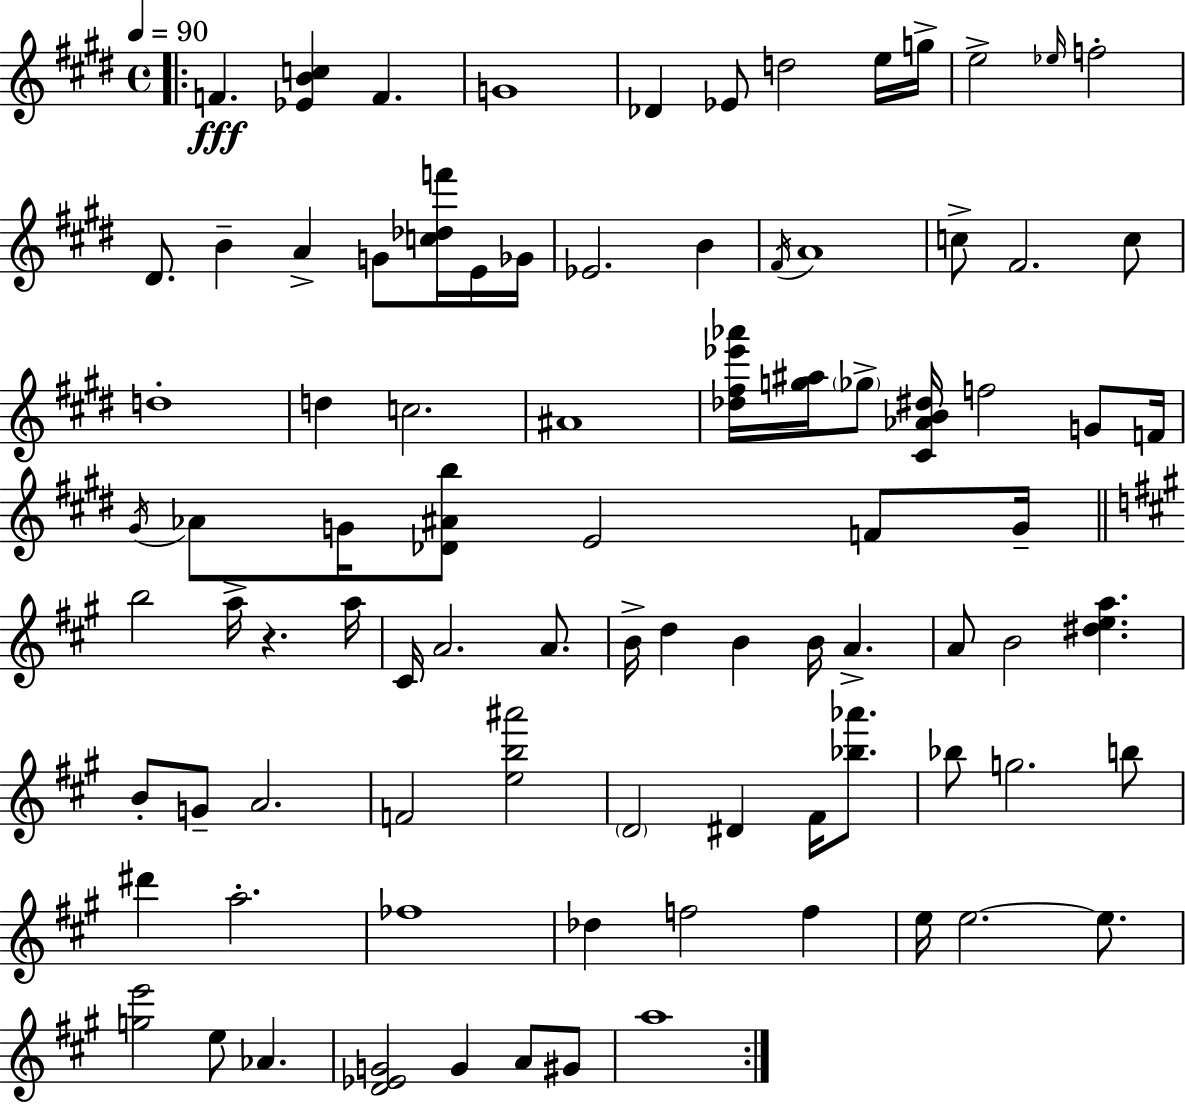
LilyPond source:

{
  \clef treble
  \time 4/4
  \defaultTimeSignature
  \key e \major
  \tempo 4 = 90
  \repeat volta 2 { \bar ".|:" f'4.\fff <ees' b' c''>4 f'4. | g'1 | des'4 ees'8 d''2 e''16 g''16-> | e''2-> \grace { ees''16 } f''2-. | \break dis'8. b'4-- a'4-> g'8 <c'' des'' f'''>16 e'16 ges'16 | ees'2. b'4 | \acciaccatura { fis'16 } a'1 | c''8-> fis'2. c''8 | \break d''1-. | d''4 c''2. | ais'1 | <des'' fis'' ees''' aes'''>16 <g'' ais''>16 \parenthesize ges''8-> <cis' aes' b' dis''>16 f''2 g'8 f'16 | \break \acciaccatura { gis'16 } aes'8 g'16 <des' ais' b''>8 e'2 f'8 g'16-- | \bar "||" \break \key a \major b''2 a''16-> r4. a''16 | cis'16 a'2. a'8. | b'16-> d''4 b'4 b'16 a'4.-> | a'8 b'2 <dis'' e'' a''>4. | \break b'8-. g'8-- a'2. | f'2 <e'' b'' ais'''>2 | \parenthesize d'2 dis'4 fis'16 <bes'' aes'''>8. | bes''8 g''2. b''8 | \break dis'''4 a''2.-. | fes''1 | des''4 f''2 f''4 | e''16 e''2.~ e''8. | \break <g'' e'''>2 e''8 aes'4. | <d' ees' g'>2 g'4 a'8 gis'8 | a''1 | }
}